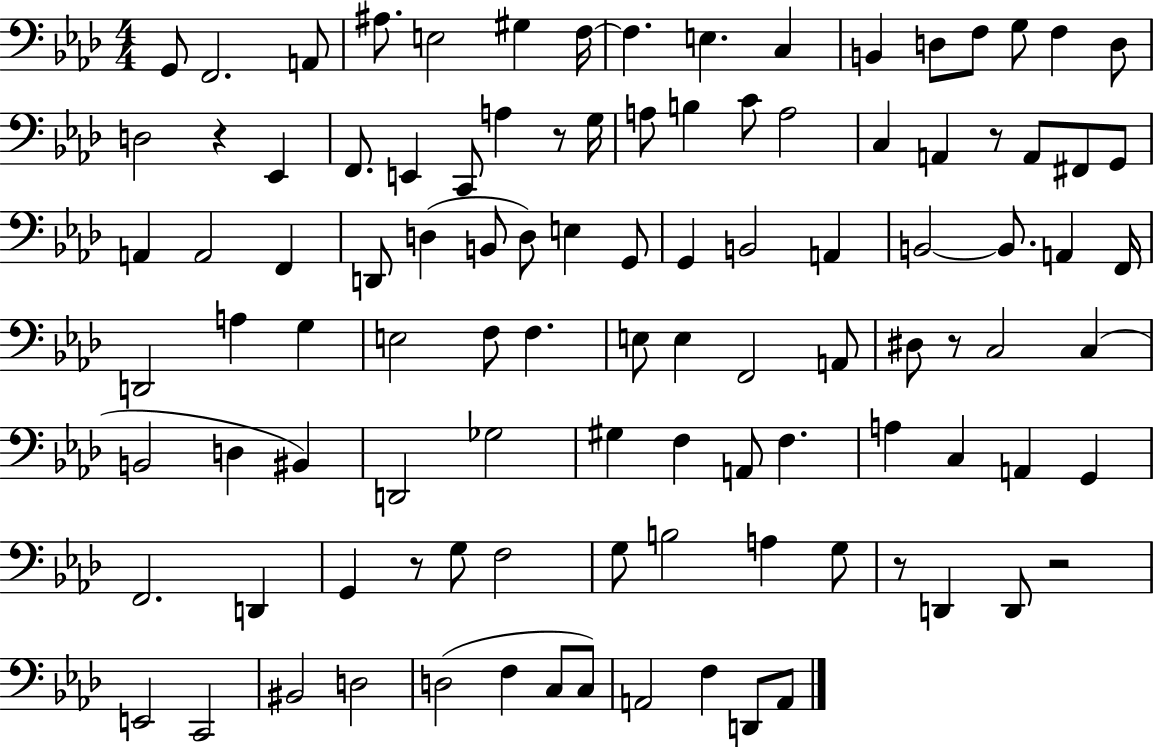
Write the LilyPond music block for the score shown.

{
  \clef bass
  \numericTimeSignature
  \time 4/4
  \key aes \major
  g,8 f,2. a,8 | ais8. e2 gis4 f16~ | f4. e4. c4 | b,4 d8 f8 g8 f4 d8 | \break d2 r4 ees,4 | f,8. e,4 c,8 a4 r8 g16 | a8 b4 c'8 a2 | c4 a,4 r8 a,8 fis,8 g,8 | \break a,4 a,2 f,4 | d,8 d4( b,8 d8) e4 g,8 | g,4 b,2 a,4 | b,2~ b,8. a,4 f,16 | \break d,2 a4 g4 | e2 f8 f4. | e8 e4 f,2 a,8 | dis8 r8 c2 c4( | \break b,2 d4 bis,4) | d,2 ges2 | gis4 f4 a,8 f4. | a4 c4 a,4 g,4 | \break f,2. d,4 | g,4 r8 g8 f2 | g8 b2 a4 g8 | r8 d,4 d,8 r2 | \break e,2 c,2 | bis,2 d2 | d2( f4 c8 c8) | a,2 f4 d,8 a,8 | \break \bar "|."
}